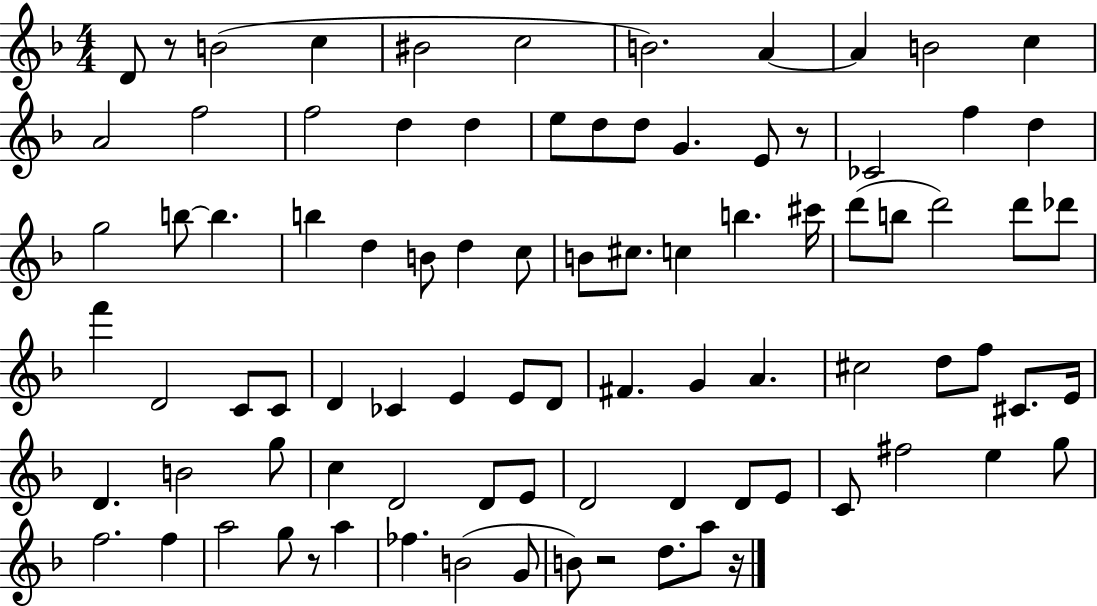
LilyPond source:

{
  \clef treble
  \numericTimeSignature
  \time 4/4
  \key f \major
  d'8 r8 b'2( c''4 | bis'2 c''2 | b'2.) a'4~ | a'4 b'2 c''4 | \break a'2 f''2 | f''2 d''4 d''4 | e''8 d''8 d''8 g'4. e'8 r8 | ces'2 f''4 d''4 | \break g''2 b''8~ b''4. | b''4 d''4 b'8 d''4 c''8 | b'8 cis''8. c''4 b''4. cis'''16 | d'''8( b''8 d'''2) d'''8 des'''8 | \break f'''4 d'2 c'8 c'8 | d'4 ces'4 e'4 e'8 d'8 | fis'4. g'4 a'4. | cis''2 d''8 f''8 cis'8. e'16 | \break d'4. b'2 g''8 | c''4 d'2 d'8 e'8 | d'2 d'4 d'8 e'8 | c'8 fis''2 e''4 g''8 | \break f''2. f''4 | a''2 g''8 r8 a''4 | fes''4. b'2( g'8 | b'8) r2 d''8. a''8 r16 | \break \bar "|."
}